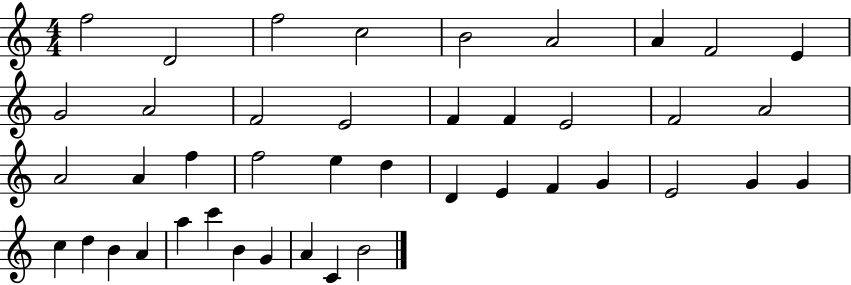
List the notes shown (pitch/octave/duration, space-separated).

F5/h D4/h F5/h C5/h B4/h A4/h A4/q F4/h E4/q G4/h A4/h F4/h E4/h F4/q F4/q E4/h F4/h A4/h A4/h A4/q F5/q F5/h E5/q D5/q D4/q E4/q F4/q G4/q E4/h G4/q G4/q C5/q D5/q B4/q A4/q A5/q C6/q B4/q G4/q A4/q C4/q B4/h